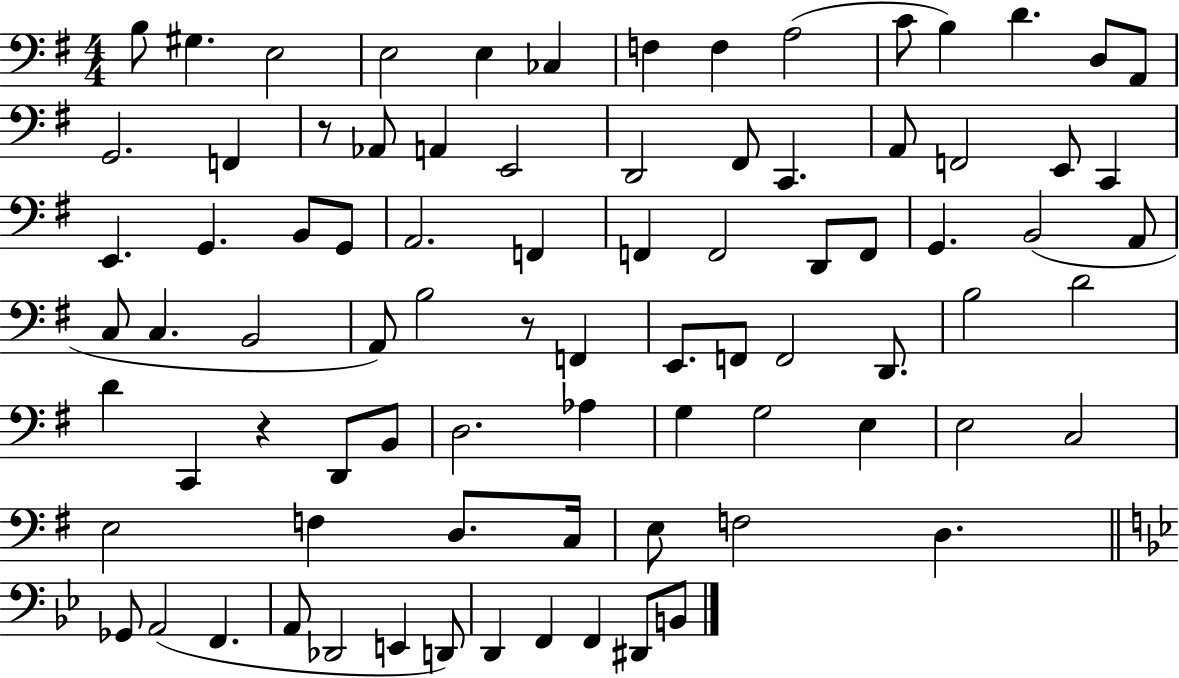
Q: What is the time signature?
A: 4/4